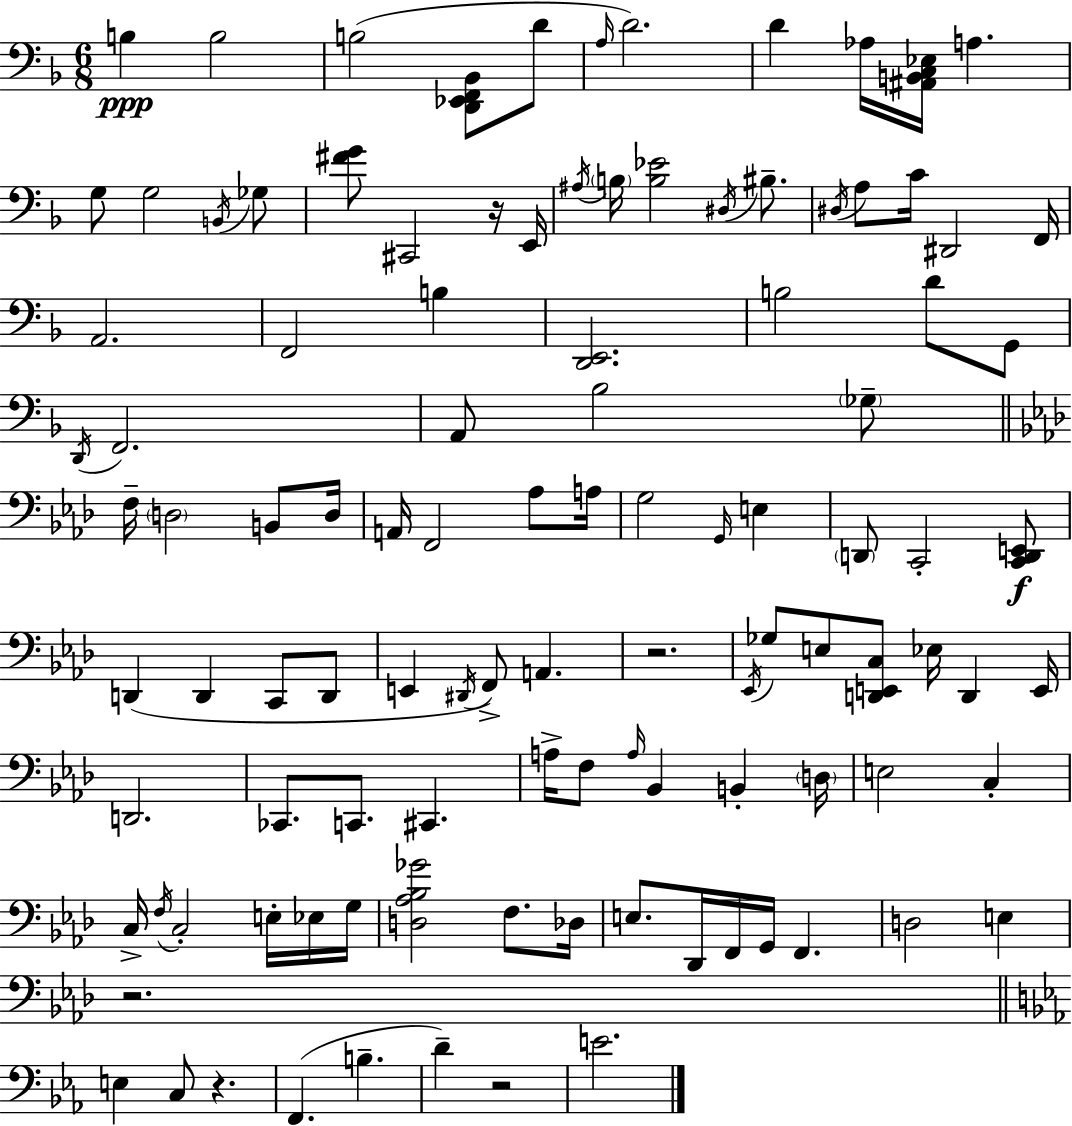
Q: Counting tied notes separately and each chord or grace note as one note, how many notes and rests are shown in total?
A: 108